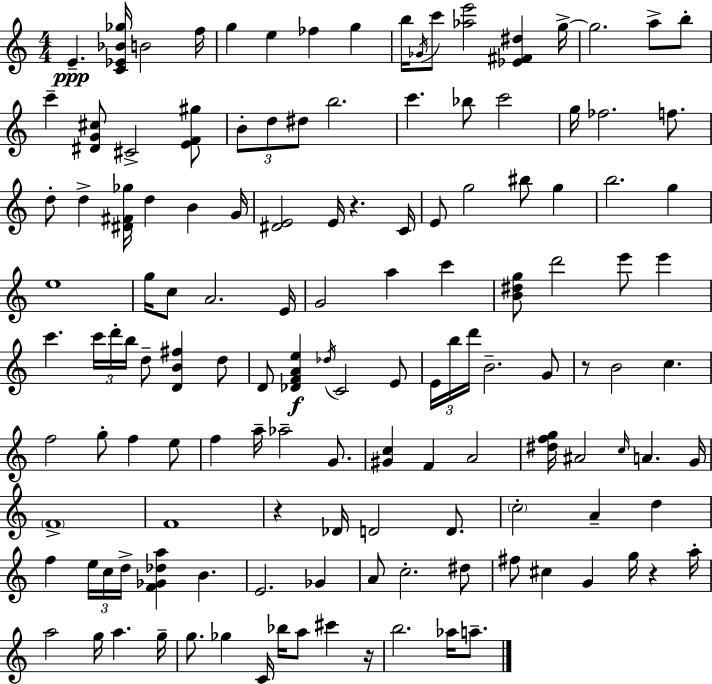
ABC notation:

X:1
T:
M:4/4
L:1/8
K:C
!ppp!!tenuto!E3 [C_E_B_g]/2 =B4 f/2 | g2 e2 _f2 g2 | b/2 {/_G/2} c' [_ae']4 [_E^F^d]2 !accent!=g/2- | g6 !accent!a .b |
!tenuto!c'2 [^DG^c] !accent!^C4 [EF^g] | (3.B d ^d b6 | c'3 _b c'4 | g/2 _f6 =f3/2 |
.d !accent!d2 [^D^F_g]/2 =d2 B2 =G/2 | [^DE]4 E/2 z3 C/2 | E g4 ^b g2 | b6 g2 |
e8 | g/2 c A6 E/2 | G4 a2 c'2 | [B^dg] =d'4 e' e'2 |
c'3 (3c'/2 .d'/2 b/2 !tenuto!d [DB^f]2 d | D !f![_DFAe]2 {/_d/2} C4 E | (3E/2 b/2 d'/2 !tenuto!B6 G | z B4 c3 |
f4 .g f2 e | f2 !tenuto!a/2 !tenuto!_a4 G3/2 | [^Gc]2 F2 A4 | [^dfg]/2 ^A4 {c/2} =A3 G/2 |
!accent!F8 | F8 | z2 _D/2 =D4 =D3/2 | .c4 !tenuto!A2 d2 |
f2 (3e/2 c/2 !accent!d/2 [F_G_da]2 B3 | E6 _G2 | A .c6 ^d | ^f ^c2 G2 g/2 z2 .a/2 |
a4 g/2 a3 !tenuto!g/2 | g3/2 _g2 C/2 _b/2 a ^c'2 z/2 | b6 _a/2 !tenuto!=a3/2 |]